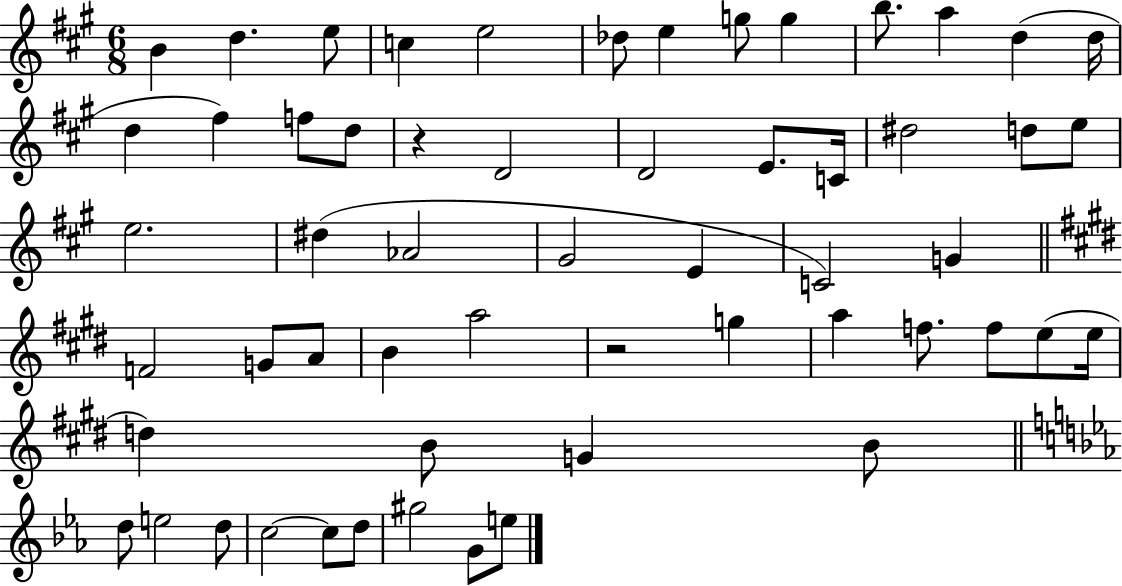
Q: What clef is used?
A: treble